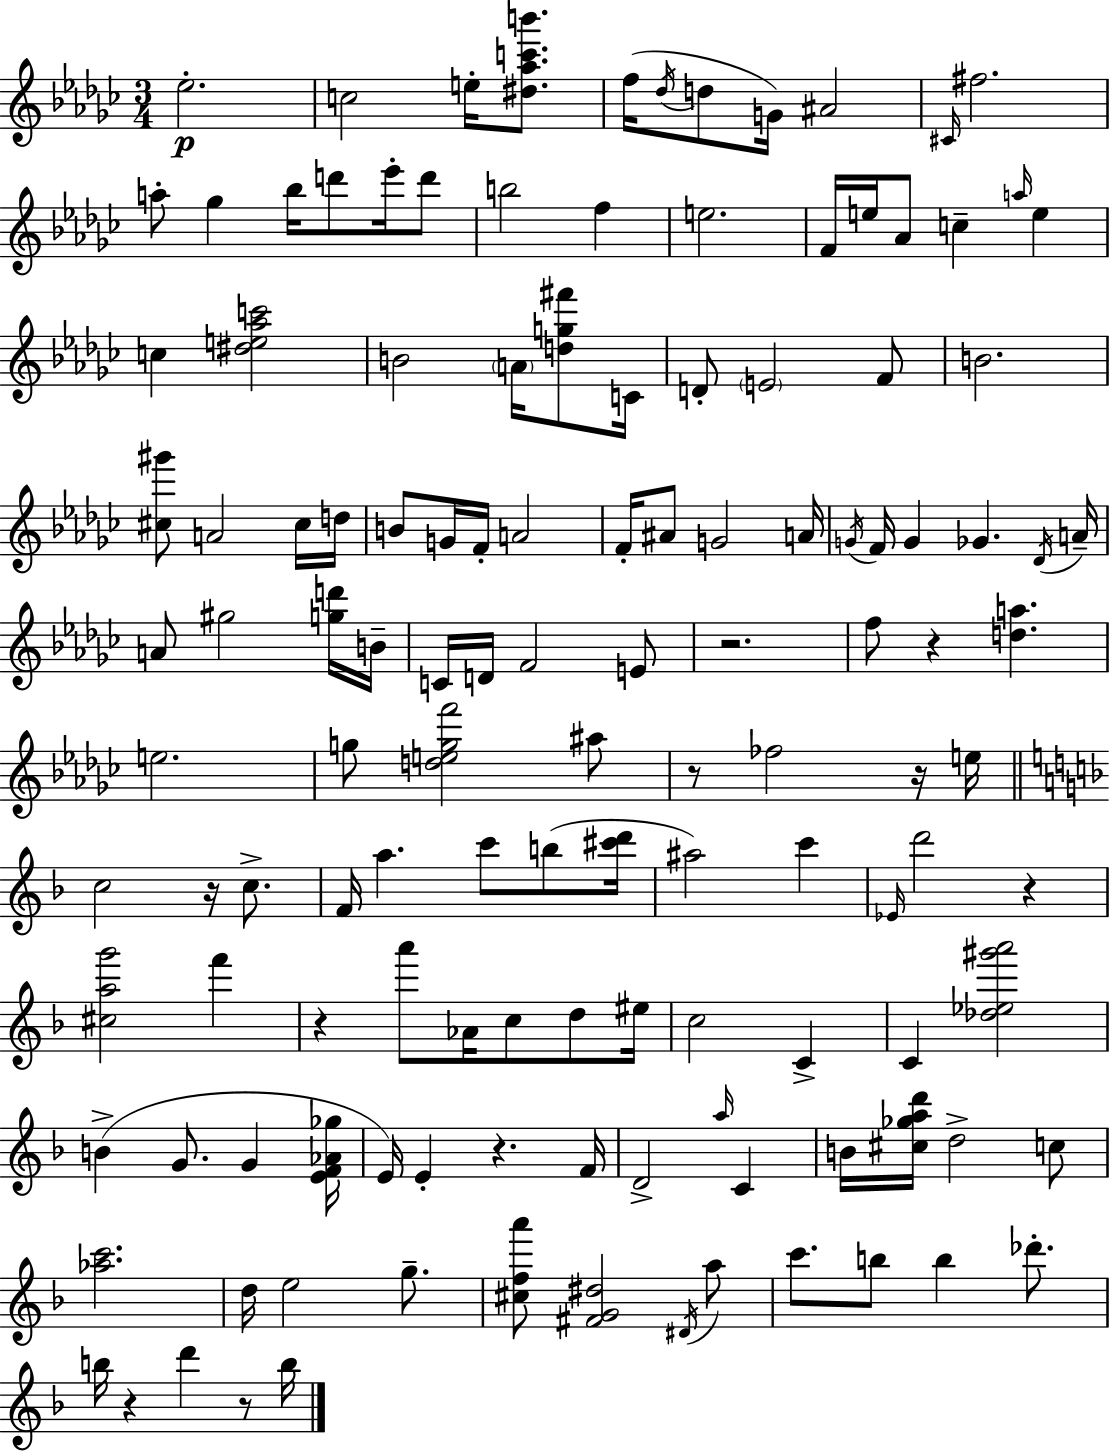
Eb5/h. C5/h E5/s [D#5,Ab5,C6,B6]/e. F5/s {Db5/s} D5/e G4/s A#4/h {C#4/s} F#5/h. A5/e Gb5/q Bb5/s D6/e Eb6/s D6/e B5/h F5/q E5/h. F4/s E5/s Ab4/e C5/q {A5/s} E5/q C5/q [D#5,E5,Ab5,C6]/h B4/h A4/s [D5,G5,F#6]/e C4/s D4/e E4/h F4/e B4/h. [C#5,G#6]/e A4/h C#5/s D5/s B4/e G4/s F4/s A4/h F4/s A#4/e G4/h A4/s {G4/s} F4/s G4/q Gb4/q. {Db4/s} A4/s A4/e G#5/h [G5,D6]/s B4/s C4/s D4/s F4/h E4/e R/h. F5/e R/q [D5,A5]/q. E5/h. G5/e [D5,E5,G5,F6]/h A#5/e R/e Fb5/h R/s E5/s C5/h R/s C5/e. F4/s A5/q. C6/e B5/e [C#6,D6]/s A#5/h C6/q {Eb4/s} D6/h R/q [C#5,A5,G6]/h F6/q R/q A6/e Ab4/s C5/e D5/e E#5/s C5/h C4/q C4/q [Db5,Eb5,G#6,A6]/h B4/q G4/e. G4/q [E4,F4,Ab4,Gb5]/s E4/s E4/q R/q. F4/s D4/h {A5/s} C4/q B4/s [C#5,Gb5,A5,D6]/s D5/h C5/e [Ab5,C6]/h. D5/s E5/h G5/e. [C#5,F5,A6]/e [F#4,G4,D#5]/h {D#4/s} A5/e C6/e. B5/e B5/q Db6/e. B5/s R/q D6/q R/e B5/s